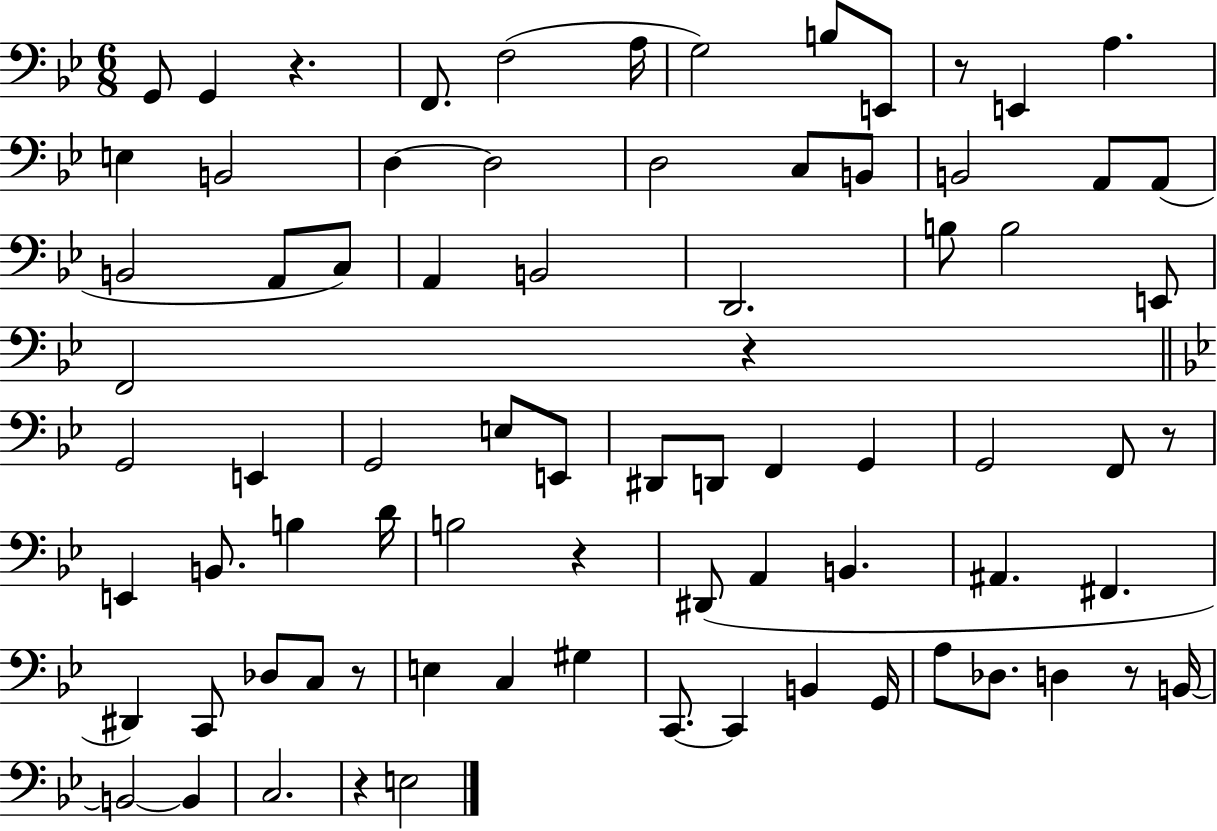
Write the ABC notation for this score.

X:1
T:
M:6/8
L:1/8
K:Bb clef=bass
G,, G,,2 z3 | F,,3/2 (F,4 A,/2 | G,4) =B, =E,, | z =E,,2 A,3 |
=E,2 =B,,4 | D,2- D,4 | D,4 C, =B,, | =B,,4 A,, (A,, |
=B,,4 A,, C,) | A,,2 =B,,4 | D,,6 | =B, =B,4 =E,, |
F,,4 z2 ||
K:Bb clef=bass
G,,4 =E,,2 | G,,4 =E, =E,, | ^D,, =D,, F,,2 G,,2 | G,,4 F,, z |
=E,,2 =B,,3/2 =B,2 D/2 | =B,4 z2 | (^D,, A,,2 =B,,3 | ^A,,3 ^F,,3 |
^D,,2) C,, _D, C, z | =E,2 C,2 ^G,2 | C,,3/2- C,,2 =B,,2 G,,/2 | A, _D,3/2 =D,2 z =B,,/2- |
=B,,4- =B,,2 | C,6 | z2 =E,4 |]